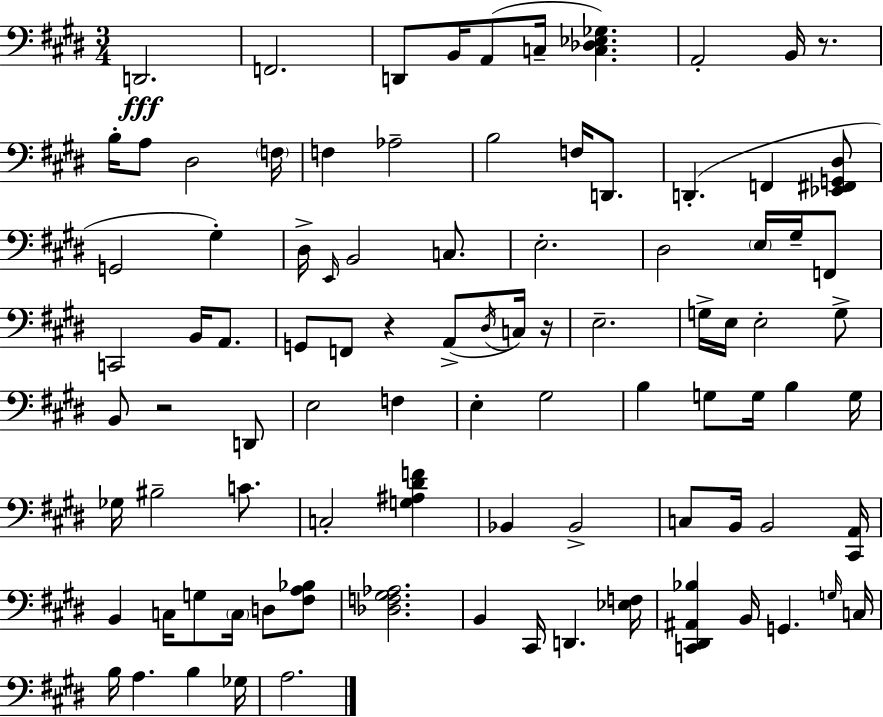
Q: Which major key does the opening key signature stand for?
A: E major